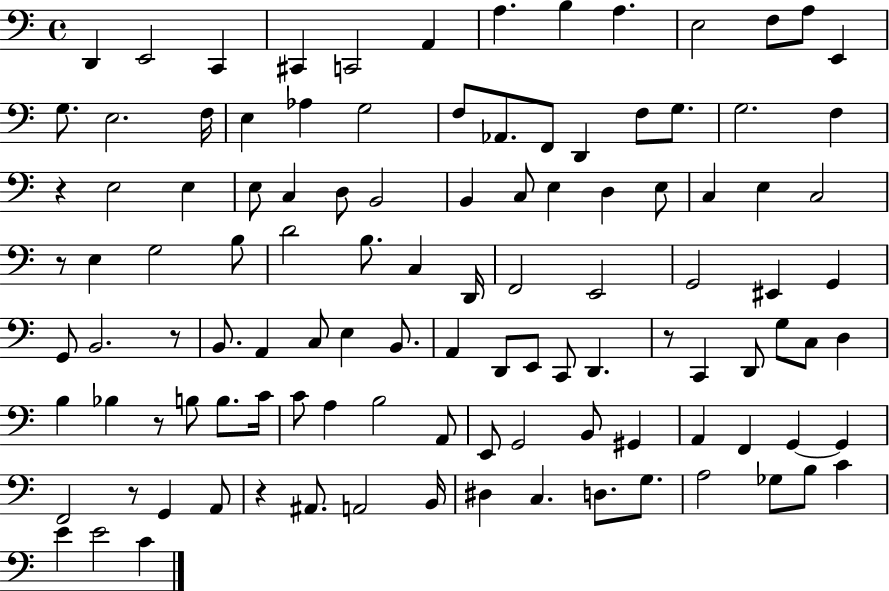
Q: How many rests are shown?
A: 7